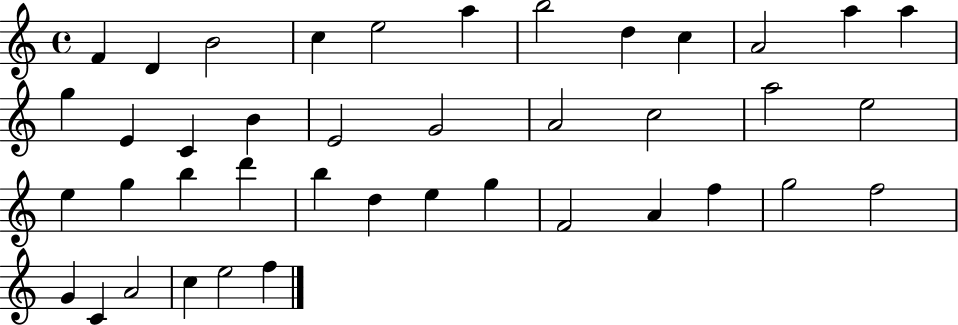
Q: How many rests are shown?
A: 0